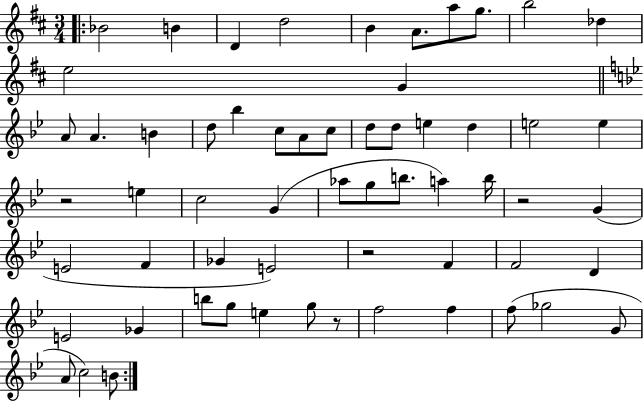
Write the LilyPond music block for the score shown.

{
  \clef treble
  \numericTimeSignature
  \time 3/4
  \key d \major
  \repeat volta 2 { \bar ".|:" bes'2 b'4 | d'4 d''2 | b'4 a'8. a''8 g''8. | b''2 des''4 | \break e''2 g'4 | \bar "||" \break \key bes \major a'8 a'4. b'4 | d''8 bes''4 c''8 a'8 c''8 | d''8 d''8 e''4 d''4 | e''2 e''4 | \break r2 e''4 | c''2 g'4( | aes''8 g''8 b''8. a''4) b''16 | r2 g'4( | \break e'2 f'4 | ges'4 e'2) | r2 f'4 | f'2 d'4 | \break e'2 ges'4 | b''8 g''8 e''4 g''8 r8 | f''2 f''4 | f''8( ges''2 g'8 | \break a'8 c''2) b'8 | }
}